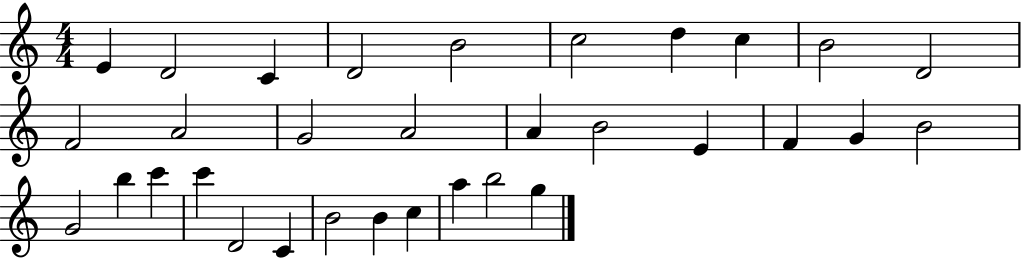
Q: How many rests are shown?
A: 0